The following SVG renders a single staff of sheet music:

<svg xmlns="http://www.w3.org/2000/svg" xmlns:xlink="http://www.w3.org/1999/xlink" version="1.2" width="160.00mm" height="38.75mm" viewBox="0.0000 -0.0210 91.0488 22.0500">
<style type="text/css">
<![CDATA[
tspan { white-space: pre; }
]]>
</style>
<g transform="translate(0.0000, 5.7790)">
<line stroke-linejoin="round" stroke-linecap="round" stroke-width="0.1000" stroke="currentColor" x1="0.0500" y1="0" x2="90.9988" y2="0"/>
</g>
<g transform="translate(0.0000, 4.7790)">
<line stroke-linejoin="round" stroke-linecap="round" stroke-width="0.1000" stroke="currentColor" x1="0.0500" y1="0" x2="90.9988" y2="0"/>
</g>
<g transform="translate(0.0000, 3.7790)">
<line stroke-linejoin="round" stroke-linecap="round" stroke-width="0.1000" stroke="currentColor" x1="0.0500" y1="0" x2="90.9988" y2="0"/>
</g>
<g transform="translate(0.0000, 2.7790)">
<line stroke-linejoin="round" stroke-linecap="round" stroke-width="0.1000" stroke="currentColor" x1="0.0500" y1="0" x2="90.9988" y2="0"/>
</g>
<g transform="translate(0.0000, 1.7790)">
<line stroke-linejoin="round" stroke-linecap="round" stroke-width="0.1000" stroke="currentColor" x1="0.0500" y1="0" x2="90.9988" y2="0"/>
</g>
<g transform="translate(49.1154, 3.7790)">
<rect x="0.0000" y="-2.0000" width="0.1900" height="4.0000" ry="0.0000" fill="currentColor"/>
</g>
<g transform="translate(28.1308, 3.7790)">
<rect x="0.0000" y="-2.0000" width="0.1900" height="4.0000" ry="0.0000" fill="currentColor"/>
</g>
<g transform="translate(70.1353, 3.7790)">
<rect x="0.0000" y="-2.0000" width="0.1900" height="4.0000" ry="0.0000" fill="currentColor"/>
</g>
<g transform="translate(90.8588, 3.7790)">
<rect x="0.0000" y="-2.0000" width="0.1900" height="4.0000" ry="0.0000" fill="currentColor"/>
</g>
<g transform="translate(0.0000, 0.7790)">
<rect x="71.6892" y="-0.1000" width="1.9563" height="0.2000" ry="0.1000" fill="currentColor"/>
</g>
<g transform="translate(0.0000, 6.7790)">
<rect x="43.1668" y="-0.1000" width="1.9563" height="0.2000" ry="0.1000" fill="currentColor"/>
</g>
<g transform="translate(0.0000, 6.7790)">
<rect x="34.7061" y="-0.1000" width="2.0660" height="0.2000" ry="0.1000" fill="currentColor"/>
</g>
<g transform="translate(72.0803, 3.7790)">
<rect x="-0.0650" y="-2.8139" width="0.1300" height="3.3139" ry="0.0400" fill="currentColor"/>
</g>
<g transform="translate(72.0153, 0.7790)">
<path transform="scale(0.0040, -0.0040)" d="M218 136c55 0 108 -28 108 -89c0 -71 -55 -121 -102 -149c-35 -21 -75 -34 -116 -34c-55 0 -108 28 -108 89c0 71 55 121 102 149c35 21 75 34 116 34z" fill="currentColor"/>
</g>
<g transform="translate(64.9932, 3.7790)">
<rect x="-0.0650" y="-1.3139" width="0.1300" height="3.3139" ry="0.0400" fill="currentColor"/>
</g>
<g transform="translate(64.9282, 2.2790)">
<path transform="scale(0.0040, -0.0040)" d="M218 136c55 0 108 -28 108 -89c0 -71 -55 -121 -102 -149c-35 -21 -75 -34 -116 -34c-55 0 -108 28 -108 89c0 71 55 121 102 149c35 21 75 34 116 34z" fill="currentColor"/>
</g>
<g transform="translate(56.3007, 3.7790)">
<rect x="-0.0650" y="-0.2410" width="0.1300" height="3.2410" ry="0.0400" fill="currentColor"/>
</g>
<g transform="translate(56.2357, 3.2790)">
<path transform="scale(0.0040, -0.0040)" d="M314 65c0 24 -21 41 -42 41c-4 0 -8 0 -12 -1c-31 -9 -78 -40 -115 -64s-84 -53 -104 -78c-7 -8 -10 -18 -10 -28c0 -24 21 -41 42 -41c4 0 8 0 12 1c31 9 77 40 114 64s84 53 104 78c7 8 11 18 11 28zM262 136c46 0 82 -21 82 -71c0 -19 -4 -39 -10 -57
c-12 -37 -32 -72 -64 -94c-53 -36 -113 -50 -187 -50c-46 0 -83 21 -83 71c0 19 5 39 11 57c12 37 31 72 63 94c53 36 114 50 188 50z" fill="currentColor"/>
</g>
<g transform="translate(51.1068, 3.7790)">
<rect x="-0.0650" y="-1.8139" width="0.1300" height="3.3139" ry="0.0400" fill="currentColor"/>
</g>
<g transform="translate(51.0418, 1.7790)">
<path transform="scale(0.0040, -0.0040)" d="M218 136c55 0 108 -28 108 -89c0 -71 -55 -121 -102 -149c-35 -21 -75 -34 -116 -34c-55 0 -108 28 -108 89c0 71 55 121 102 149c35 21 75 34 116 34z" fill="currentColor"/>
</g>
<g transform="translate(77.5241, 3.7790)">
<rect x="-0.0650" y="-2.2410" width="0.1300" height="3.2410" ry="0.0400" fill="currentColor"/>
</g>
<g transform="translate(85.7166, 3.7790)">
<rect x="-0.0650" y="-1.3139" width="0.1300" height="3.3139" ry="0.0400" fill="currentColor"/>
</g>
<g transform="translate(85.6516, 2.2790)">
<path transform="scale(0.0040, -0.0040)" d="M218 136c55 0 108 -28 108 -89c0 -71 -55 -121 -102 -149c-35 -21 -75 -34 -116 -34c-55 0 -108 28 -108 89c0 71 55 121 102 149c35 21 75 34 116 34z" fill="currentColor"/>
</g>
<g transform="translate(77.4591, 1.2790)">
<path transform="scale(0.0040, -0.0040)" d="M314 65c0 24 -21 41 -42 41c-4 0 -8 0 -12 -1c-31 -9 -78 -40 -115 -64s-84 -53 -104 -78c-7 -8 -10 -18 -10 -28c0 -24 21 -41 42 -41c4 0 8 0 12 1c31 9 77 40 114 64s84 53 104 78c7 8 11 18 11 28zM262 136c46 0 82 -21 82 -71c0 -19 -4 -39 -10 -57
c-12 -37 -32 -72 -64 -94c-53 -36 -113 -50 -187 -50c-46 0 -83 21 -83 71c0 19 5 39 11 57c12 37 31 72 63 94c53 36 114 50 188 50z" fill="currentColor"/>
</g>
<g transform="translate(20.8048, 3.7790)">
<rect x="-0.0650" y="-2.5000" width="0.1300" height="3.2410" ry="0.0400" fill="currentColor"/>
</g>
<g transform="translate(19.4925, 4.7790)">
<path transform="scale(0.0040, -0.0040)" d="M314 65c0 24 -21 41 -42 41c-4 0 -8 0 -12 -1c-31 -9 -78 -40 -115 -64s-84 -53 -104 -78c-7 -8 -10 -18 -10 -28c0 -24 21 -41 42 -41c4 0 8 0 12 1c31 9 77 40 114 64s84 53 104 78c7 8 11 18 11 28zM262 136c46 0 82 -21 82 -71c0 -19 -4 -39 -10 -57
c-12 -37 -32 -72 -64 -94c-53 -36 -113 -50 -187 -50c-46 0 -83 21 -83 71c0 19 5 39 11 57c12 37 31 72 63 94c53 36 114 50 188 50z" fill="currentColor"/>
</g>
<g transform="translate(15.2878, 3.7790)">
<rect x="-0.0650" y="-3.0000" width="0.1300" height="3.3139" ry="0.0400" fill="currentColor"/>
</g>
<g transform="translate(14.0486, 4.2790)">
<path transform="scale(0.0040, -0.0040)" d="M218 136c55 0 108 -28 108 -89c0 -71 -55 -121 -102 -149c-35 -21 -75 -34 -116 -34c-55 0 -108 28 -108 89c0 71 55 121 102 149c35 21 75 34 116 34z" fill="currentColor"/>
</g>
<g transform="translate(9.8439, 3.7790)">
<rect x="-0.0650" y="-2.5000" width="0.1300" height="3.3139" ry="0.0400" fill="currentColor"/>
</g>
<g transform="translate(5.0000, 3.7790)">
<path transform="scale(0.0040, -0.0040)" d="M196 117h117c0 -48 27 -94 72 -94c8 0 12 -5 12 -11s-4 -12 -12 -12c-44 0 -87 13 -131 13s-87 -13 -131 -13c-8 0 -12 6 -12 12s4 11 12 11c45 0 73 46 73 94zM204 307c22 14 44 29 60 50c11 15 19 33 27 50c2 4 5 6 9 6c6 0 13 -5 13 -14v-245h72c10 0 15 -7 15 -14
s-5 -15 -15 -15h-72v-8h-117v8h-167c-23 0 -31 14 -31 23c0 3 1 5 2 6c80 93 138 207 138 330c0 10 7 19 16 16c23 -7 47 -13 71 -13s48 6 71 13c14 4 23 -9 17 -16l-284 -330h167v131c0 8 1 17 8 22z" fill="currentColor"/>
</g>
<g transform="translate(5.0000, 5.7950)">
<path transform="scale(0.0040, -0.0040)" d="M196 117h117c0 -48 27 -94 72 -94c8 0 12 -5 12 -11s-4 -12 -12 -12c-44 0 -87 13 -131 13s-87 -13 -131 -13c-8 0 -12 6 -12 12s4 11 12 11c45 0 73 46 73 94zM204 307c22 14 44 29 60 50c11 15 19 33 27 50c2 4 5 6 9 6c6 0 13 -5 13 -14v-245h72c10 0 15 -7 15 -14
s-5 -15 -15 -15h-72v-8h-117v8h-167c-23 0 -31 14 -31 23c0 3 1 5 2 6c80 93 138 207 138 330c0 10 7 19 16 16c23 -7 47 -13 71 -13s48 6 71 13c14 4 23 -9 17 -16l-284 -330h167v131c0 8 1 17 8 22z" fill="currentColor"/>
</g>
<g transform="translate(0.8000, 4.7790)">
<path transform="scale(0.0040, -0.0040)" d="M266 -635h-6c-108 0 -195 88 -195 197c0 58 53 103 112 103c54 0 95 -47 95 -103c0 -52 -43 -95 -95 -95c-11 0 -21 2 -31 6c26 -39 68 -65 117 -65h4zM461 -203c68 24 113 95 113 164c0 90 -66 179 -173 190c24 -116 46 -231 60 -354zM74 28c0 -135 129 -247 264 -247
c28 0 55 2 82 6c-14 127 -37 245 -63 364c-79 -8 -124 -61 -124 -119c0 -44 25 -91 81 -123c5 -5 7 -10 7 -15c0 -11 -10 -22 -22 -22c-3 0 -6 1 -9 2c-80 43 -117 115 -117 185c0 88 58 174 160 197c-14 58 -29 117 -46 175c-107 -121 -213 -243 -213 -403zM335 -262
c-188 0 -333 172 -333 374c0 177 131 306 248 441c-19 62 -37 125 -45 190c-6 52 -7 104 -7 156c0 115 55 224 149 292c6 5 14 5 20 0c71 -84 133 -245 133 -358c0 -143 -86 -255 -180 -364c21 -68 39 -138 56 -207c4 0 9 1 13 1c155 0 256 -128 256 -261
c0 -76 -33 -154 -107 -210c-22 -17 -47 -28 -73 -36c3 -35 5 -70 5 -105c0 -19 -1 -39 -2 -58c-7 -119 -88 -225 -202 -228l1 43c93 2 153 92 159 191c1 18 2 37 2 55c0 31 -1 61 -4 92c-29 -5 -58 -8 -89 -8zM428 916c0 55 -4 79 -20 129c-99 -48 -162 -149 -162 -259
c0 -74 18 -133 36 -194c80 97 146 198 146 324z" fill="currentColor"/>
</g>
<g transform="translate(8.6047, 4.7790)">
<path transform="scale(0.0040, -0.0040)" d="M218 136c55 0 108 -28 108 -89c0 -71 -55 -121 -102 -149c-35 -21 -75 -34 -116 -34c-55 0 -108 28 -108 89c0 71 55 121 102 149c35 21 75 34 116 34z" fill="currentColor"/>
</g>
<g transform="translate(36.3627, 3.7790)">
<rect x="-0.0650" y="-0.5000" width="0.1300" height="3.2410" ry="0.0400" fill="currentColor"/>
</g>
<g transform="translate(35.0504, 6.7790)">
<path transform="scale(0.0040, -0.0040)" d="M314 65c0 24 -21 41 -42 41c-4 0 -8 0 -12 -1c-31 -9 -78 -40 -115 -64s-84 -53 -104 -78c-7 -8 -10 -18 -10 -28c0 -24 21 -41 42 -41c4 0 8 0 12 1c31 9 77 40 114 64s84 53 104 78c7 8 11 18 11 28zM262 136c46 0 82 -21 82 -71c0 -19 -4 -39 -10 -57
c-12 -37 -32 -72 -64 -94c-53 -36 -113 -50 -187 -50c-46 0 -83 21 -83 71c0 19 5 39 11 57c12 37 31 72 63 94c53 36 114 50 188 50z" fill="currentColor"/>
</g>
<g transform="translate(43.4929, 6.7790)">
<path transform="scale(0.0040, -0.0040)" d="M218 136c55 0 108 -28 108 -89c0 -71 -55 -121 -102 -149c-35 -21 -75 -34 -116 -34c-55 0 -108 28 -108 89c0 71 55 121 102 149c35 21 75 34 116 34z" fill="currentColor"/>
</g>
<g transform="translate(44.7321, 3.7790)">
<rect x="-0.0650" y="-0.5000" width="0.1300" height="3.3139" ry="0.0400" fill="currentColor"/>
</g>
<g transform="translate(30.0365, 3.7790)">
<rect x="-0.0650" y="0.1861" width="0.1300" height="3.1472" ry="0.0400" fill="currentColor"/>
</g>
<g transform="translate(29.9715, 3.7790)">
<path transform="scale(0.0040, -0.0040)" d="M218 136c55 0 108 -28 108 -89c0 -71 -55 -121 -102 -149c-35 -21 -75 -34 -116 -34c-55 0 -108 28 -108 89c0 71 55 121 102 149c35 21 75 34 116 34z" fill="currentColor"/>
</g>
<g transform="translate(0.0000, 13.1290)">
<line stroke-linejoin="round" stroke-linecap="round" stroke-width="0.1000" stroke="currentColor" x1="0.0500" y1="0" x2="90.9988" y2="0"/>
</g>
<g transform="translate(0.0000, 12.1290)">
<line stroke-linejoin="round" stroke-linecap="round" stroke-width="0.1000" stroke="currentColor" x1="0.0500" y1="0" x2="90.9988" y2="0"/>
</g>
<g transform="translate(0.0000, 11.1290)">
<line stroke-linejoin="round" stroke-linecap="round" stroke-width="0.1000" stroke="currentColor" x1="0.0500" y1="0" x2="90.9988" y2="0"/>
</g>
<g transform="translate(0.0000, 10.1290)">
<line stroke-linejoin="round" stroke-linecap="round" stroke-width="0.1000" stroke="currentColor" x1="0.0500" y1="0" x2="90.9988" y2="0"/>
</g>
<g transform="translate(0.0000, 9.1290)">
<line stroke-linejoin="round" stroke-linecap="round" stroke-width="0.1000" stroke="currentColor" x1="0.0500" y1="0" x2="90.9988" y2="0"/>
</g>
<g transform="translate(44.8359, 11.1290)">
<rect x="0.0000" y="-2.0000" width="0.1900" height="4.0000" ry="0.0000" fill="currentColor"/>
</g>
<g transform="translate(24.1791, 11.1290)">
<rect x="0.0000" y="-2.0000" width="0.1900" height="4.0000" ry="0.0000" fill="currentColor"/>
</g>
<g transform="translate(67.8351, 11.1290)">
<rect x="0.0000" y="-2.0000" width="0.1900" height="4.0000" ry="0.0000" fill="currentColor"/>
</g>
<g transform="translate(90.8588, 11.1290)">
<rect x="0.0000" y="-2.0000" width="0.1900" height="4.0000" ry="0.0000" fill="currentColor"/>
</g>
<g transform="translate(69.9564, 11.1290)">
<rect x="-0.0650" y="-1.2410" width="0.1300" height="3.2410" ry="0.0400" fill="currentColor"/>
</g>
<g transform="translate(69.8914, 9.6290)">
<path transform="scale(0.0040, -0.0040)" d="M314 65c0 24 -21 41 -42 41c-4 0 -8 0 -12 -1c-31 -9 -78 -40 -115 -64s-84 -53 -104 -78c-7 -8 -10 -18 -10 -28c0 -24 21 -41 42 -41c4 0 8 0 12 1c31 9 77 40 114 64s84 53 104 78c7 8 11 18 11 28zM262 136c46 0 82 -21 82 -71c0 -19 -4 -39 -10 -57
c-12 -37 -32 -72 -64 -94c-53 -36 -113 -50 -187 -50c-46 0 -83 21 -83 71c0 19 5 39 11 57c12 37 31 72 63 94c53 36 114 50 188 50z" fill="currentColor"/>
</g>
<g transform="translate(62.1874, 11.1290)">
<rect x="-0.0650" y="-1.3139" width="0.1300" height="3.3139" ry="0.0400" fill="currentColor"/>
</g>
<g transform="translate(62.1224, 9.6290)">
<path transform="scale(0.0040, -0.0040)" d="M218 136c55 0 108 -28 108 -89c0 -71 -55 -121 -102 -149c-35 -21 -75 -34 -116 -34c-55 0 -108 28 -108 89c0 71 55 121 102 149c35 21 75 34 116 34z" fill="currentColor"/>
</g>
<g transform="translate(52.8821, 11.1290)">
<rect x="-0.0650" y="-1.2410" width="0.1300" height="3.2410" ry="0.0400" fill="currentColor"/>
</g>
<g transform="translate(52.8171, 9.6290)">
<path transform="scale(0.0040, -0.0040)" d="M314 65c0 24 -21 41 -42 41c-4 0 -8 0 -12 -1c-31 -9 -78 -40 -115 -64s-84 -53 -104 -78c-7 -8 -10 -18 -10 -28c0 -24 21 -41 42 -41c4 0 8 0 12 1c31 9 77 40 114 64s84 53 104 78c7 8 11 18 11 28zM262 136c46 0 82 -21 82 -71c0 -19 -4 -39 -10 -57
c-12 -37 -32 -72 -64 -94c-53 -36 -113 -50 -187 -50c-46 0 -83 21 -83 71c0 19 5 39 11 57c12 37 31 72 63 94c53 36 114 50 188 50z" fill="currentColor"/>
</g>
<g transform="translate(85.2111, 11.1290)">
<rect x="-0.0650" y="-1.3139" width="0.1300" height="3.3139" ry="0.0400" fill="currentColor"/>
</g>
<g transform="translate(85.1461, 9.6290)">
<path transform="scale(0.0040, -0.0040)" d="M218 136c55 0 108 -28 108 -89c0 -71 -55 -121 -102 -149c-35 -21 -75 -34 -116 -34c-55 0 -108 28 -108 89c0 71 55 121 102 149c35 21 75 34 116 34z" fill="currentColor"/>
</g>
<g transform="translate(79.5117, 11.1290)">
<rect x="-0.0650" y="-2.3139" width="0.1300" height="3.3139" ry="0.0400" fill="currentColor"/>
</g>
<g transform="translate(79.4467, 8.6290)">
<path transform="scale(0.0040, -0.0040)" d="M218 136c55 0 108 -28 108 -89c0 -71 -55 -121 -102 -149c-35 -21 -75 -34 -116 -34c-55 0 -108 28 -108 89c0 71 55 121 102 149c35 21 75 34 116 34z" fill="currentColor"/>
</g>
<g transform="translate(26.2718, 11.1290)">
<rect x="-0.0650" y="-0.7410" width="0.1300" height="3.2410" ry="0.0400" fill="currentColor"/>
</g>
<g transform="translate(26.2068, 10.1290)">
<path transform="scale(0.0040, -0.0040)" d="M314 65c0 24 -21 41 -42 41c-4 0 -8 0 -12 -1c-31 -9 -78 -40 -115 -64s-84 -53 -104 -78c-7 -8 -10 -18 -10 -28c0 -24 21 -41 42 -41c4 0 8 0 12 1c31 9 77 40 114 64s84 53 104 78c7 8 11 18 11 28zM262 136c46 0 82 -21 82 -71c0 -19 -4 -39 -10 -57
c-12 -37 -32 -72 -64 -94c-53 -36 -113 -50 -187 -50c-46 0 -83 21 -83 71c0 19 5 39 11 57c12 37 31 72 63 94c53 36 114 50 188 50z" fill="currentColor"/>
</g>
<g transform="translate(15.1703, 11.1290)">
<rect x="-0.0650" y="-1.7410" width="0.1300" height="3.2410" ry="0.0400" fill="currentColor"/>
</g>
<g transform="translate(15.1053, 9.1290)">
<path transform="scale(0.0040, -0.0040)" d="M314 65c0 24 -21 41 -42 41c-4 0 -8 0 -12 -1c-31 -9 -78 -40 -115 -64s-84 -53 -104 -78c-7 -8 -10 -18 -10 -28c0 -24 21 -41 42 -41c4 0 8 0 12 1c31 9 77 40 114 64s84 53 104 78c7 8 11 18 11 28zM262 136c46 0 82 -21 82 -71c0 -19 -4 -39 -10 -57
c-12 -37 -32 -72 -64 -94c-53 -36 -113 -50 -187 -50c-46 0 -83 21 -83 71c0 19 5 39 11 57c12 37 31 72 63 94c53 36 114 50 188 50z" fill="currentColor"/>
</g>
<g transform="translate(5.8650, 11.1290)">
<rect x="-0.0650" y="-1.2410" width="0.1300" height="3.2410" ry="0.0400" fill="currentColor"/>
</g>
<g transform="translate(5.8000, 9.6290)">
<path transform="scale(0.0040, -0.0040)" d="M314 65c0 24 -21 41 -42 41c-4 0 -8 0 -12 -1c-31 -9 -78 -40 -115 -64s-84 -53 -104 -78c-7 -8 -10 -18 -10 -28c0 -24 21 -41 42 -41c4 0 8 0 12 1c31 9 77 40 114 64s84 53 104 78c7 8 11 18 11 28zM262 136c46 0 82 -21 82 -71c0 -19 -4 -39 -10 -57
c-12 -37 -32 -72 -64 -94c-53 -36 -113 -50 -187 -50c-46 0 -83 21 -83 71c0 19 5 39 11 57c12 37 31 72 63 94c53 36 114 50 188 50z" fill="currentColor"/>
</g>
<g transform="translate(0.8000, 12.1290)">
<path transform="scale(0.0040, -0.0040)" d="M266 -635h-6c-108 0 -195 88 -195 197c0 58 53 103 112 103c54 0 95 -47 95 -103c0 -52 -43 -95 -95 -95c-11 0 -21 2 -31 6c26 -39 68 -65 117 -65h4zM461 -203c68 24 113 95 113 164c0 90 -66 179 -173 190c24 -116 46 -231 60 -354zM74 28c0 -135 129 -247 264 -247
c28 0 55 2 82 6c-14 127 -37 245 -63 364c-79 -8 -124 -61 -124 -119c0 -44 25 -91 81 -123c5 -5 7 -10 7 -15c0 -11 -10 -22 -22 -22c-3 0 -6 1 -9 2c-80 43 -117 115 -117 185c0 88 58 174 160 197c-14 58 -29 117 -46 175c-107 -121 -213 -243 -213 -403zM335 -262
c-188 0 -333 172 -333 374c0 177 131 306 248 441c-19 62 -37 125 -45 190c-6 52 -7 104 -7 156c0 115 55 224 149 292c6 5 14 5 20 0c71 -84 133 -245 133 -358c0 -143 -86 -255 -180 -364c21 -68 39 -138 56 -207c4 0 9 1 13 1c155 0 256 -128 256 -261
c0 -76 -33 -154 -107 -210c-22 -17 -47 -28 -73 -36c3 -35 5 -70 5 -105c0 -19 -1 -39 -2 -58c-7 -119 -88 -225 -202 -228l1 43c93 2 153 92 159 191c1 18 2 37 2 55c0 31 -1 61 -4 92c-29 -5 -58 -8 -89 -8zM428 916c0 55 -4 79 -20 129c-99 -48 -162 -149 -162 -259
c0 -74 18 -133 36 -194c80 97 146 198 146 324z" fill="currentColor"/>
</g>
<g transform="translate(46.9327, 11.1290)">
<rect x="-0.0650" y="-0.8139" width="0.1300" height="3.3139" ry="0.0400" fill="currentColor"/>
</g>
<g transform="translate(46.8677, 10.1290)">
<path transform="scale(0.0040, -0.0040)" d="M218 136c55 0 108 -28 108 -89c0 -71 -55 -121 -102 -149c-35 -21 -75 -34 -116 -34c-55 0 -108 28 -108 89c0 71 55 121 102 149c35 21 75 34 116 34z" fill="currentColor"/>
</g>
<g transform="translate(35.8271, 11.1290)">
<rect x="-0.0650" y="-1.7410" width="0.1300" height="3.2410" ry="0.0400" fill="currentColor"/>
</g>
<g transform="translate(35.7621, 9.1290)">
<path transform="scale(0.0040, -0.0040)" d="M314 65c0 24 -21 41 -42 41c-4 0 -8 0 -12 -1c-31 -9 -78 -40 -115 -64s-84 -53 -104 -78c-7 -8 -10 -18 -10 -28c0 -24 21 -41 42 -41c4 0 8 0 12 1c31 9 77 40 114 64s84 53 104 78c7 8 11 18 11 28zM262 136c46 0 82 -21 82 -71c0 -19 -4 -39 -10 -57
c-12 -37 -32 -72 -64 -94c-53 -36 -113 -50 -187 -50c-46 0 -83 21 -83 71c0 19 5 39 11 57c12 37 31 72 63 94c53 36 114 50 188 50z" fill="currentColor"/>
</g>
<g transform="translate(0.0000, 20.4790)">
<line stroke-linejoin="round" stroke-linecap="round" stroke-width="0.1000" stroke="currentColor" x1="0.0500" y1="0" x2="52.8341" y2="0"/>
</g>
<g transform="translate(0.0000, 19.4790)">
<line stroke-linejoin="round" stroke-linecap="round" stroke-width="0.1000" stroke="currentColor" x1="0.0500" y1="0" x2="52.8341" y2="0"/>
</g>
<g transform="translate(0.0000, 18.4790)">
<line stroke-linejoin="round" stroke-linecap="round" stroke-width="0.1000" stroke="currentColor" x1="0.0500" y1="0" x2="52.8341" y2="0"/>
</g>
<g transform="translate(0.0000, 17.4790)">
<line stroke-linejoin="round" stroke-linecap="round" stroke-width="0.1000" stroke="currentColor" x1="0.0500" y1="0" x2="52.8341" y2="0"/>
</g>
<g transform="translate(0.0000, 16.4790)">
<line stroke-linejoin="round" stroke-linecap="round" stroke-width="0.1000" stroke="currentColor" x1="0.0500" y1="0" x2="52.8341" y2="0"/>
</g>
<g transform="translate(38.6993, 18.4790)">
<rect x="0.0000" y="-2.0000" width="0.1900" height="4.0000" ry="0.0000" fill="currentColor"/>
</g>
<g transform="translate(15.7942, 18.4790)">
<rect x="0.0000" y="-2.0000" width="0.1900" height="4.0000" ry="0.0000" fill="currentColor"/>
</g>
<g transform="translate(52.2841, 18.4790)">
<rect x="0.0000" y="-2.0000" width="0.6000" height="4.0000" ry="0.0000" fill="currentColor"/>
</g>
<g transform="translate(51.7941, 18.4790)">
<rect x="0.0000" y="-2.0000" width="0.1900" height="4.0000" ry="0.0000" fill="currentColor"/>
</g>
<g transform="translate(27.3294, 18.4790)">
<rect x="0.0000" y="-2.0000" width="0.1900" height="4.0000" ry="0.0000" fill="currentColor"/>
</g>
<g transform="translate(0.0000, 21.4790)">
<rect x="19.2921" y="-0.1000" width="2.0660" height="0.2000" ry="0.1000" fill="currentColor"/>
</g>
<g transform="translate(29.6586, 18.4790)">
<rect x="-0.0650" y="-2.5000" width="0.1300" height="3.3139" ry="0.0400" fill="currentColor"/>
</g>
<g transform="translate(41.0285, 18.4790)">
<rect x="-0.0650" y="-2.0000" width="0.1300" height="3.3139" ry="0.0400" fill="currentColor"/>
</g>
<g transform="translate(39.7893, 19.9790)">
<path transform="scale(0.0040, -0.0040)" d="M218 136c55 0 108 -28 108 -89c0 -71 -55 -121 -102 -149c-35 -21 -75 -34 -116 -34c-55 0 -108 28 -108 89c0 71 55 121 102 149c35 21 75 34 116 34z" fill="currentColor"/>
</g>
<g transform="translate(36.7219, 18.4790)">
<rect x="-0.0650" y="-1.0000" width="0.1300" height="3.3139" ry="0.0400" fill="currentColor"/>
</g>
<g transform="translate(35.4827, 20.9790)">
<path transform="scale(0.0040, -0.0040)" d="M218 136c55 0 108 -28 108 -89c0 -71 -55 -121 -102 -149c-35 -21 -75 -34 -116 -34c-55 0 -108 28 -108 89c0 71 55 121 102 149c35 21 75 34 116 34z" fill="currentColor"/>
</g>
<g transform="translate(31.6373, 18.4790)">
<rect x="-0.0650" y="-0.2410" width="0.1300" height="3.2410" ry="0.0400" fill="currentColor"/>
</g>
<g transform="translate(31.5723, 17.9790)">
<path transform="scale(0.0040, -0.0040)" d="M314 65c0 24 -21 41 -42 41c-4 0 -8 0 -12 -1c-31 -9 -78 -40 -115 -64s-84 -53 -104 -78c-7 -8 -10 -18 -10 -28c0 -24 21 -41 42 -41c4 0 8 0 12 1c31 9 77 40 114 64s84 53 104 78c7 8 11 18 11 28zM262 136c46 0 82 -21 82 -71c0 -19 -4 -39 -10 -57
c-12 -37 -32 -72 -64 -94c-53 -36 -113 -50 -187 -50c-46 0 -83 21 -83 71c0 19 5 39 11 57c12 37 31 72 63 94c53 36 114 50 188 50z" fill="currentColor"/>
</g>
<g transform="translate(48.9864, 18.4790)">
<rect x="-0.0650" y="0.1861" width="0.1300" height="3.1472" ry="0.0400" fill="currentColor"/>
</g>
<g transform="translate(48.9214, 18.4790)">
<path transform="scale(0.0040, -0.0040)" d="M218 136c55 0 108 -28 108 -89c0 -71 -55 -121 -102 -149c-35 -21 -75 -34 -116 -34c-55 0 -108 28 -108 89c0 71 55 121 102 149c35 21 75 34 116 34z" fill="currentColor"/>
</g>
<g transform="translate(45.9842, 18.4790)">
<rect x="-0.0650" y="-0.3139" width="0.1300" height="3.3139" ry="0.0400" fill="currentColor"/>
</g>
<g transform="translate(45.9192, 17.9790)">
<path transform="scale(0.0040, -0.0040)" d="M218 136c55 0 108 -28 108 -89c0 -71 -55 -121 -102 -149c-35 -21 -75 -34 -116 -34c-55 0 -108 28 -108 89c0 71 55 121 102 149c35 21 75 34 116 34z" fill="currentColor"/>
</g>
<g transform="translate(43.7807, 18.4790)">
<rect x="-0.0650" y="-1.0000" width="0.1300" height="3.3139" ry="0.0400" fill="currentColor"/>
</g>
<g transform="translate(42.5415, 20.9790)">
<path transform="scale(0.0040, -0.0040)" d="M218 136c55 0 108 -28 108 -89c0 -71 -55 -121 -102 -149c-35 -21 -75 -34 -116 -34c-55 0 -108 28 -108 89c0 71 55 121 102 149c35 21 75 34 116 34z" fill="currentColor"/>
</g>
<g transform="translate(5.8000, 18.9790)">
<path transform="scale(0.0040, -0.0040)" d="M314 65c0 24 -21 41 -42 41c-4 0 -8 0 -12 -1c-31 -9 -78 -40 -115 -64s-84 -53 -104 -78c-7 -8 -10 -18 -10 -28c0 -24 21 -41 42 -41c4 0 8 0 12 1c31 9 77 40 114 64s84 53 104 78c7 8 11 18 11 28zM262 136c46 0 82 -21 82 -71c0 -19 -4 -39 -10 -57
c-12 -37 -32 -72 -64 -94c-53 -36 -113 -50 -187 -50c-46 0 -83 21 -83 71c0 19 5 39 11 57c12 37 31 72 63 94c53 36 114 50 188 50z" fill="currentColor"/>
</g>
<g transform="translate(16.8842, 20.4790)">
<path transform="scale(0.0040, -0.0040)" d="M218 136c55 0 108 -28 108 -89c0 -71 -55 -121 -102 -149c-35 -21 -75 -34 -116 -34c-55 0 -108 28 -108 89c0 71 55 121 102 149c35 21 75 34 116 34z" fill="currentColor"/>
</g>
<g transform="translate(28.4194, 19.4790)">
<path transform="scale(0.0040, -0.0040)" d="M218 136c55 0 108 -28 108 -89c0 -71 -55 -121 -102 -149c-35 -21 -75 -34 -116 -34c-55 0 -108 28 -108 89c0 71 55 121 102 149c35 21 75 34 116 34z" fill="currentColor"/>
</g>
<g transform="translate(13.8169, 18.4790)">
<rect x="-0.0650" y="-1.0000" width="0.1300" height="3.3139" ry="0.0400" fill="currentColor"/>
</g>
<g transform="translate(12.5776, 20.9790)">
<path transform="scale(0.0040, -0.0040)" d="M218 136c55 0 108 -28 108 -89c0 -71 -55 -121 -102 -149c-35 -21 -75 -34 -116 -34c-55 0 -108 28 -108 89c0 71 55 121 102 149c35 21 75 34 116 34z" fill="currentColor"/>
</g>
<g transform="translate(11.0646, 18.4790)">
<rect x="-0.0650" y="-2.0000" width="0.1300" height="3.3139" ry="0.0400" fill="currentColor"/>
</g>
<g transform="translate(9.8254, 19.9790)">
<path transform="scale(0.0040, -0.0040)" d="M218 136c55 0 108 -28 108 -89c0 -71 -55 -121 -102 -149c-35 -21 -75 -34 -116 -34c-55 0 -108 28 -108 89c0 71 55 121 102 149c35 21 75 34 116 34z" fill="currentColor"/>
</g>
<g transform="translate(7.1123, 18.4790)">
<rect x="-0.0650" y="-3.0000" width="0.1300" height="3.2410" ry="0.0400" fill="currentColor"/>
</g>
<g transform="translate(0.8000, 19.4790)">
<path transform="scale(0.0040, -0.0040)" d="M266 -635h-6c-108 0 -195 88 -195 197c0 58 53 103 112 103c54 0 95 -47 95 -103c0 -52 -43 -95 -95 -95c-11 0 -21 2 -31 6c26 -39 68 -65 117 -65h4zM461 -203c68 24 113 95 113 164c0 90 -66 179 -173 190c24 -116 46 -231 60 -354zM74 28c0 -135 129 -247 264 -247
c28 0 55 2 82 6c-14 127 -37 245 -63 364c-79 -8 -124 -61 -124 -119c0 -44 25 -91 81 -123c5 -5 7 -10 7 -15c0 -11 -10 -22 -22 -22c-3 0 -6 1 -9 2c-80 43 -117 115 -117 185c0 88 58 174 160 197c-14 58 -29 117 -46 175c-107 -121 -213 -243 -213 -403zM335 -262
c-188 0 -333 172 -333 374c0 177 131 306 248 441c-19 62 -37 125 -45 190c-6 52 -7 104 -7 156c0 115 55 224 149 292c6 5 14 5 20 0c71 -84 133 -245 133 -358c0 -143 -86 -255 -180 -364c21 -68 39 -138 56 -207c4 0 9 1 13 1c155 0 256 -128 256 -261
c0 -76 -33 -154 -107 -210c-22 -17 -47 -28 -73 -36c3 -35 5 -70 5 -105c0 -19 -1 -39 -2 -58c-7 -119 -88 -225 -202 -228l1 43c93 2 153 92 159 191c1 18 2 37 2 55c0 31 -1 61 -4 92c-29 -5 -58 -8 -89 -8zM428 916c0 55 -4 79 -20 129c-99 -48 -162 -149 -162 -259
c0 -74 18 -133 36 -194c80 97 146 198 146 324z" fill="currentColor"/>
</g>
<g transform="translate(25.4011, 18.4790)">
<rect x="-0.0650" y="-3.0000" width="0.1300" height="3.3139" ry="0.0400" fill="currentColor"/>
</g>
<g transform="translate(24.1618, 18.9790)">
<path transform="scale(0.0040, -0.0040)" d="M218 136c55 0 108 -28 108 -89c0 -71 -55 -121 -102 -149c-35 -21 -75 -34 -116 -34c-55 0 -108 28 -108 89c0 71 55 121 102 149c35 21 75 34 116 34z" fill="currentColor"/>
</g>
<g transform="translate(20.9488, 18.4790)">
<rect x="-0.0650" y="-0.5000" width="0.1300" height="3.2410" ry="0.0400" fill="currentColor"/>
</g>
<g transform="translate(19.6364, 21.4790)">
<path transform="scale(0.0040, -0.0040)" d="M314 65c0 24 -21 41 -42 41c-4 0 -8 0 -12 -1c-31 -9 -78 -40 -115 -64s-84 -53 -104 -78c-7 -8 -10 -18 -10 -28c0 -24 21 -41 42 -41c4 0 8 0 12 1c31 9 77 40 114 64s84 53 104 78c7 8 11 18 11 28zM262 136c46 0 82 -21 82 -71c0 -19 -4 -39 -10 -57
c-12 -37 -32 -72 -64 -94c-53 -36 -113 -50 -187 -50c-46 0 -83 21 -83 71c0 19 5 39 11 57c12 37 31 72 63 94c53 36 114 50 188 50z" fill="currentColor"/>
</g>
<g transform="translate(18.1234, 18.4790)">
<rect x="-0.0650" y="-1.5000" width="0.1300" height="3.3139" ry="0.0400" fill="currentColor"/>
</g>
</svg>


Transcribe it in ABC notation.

X:1
T:
M:4/4
L:1/8
K:C
G2 A2 G4 | B2 C4 C2 | f2 c4 e2 | a2 g4 e2 |
e4 f4 | d4 f4 | d2 e4 e2 | e4 g2 e2 |
A4 F2 D2 | E2 C4 A2 | G2 c4 D2 | F2 D2 c2 B2 |]